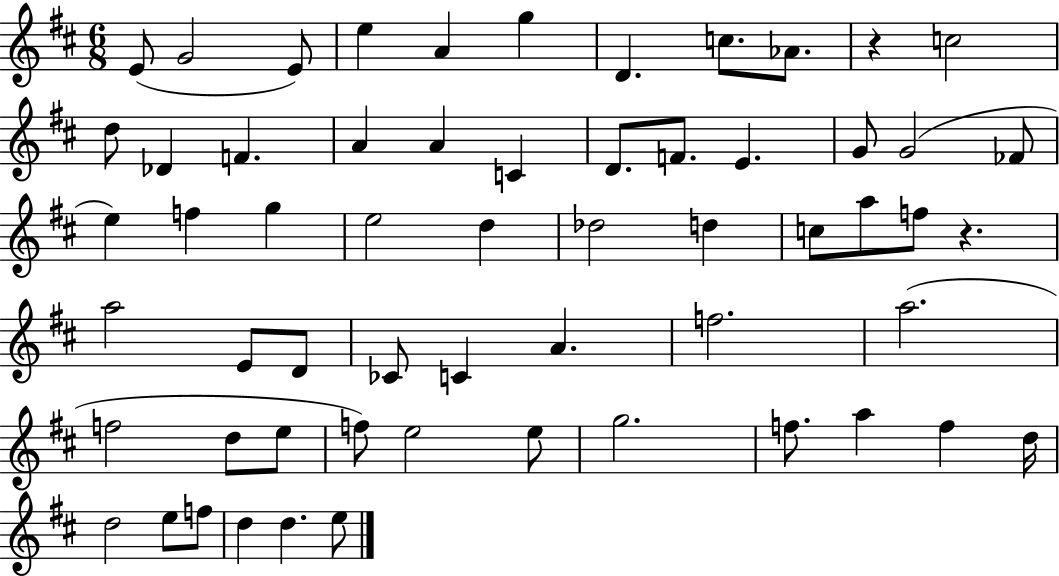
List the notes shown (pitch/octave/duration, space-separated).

E4/e G4/h E4/e E5/q A4/q G5/q D4/q. C5/e. Ab4/e. R/q C5/h D5/e Db4/q F4/q. A4/q A4/q C4/q D4/e. F4/e. E4/q. G4/e G4/h Fb4/e E5/q F5/q G5/q E5/h D5/q Db5/h D5/q C5/e A5/e F5/e R/q. A5/h E4/e D4/e Cb4/e C4/q A4/q. F5/h. A5/h. F5/h D5/e E5/e F5/e E5/h E5/e G5/h. F5/e. A5/q F5/q D5/s D5/h E5/e F5/e D5/q D5/q. E5/e